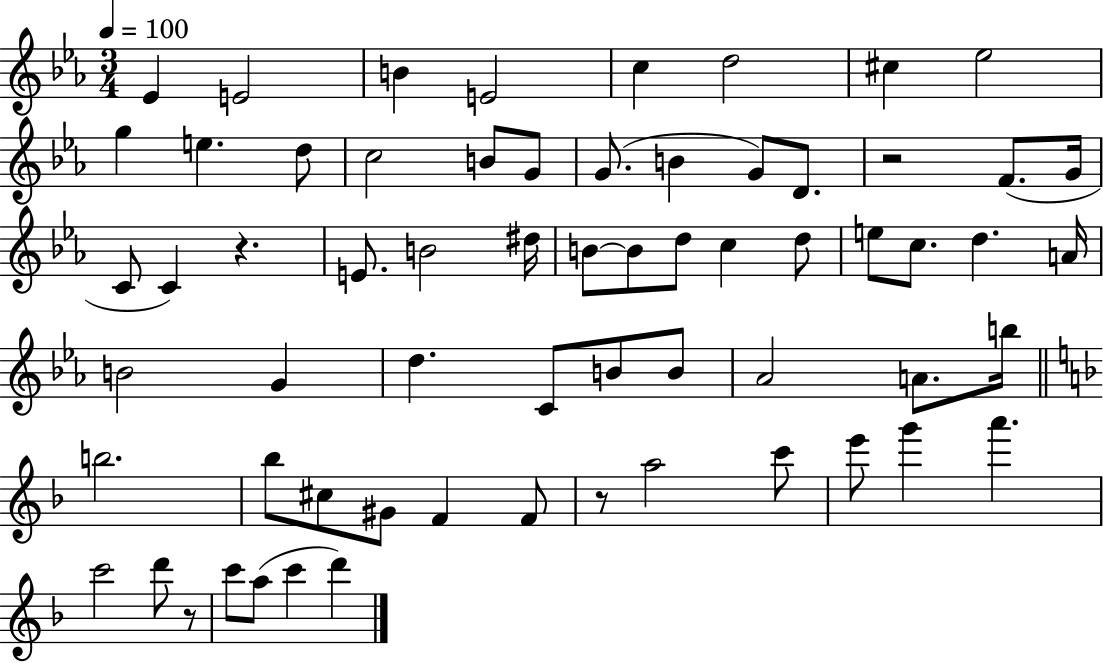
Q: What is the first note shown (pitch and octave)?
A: Eb4